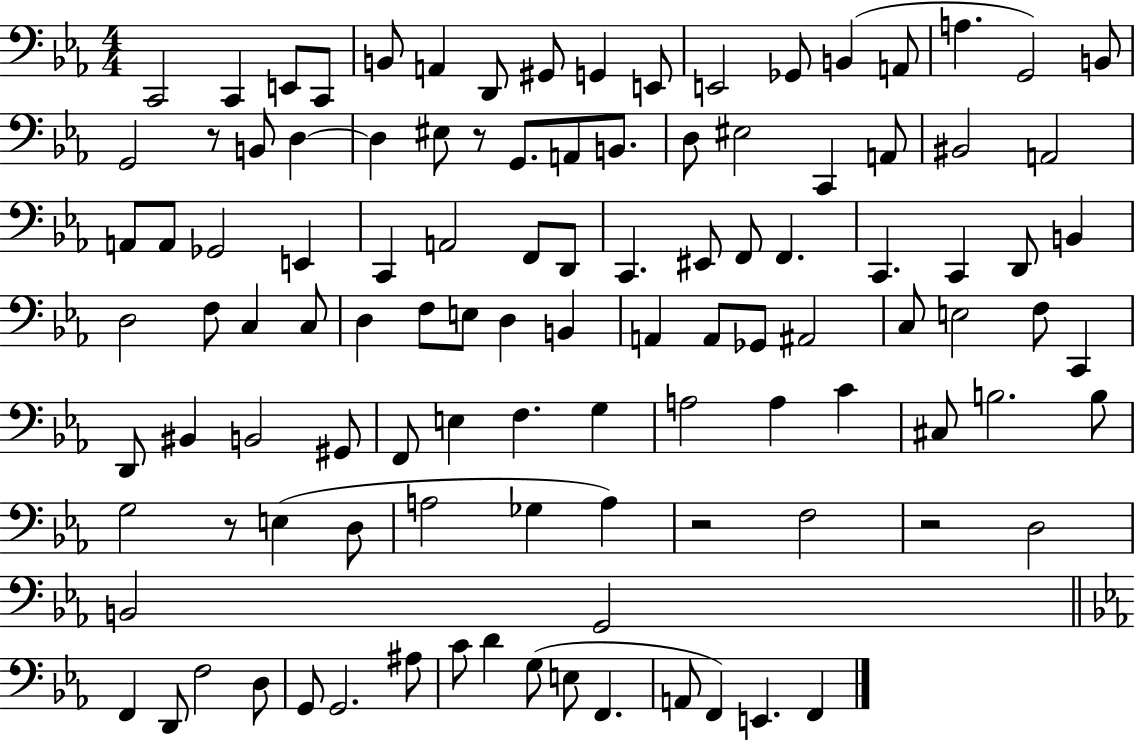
X:1
T:
M:4/4
L:1/8
K:Eb clef=bass
C,,4 C,,2 =E,, C,, | =B,, =A,,2 D,, ^G,, =G,,2 =E,, | =E,,4 _G,, (=B,,2 =A,, | =A,3 G,,4) =B,, |
G,,4 z =B,, D,2- | D,2 ^E, z G,,3/2 =A,, =B,,3/2 | D, ^E,4 C,,2 =A,, | ^B,,4 =A,,4 |
=A,, =A,, _G,,4 =E,,2 | C,,2 =A,,4 F,, D,, | C,,3 ^E,, F,, F,,3 | C,,3 C,,2 D,, =B,,2 |
D,4 F, C,2 C, | D,2 F, =E, D,2 =B,,2 | =A,,2 =A,, _G,, ^A,,4 | C, =E,4 F, C,,2 |
D,, ^B,,2 =B,,4 ^G,, | F,, =E,2 F,3 G,2 | =A,4 =A,2 C2 | ^C, =B,6 =B, |
G,4 z (=E,2 D, | =A,4 _G,2 =A,2) | z4 F,4 | z4 D,4 |
=B,,4 G,,4 ||
K:Cm clef=bass
F,,2 D,, F,4 D, | G,, G,,6 ^A, | C D2 (G, =E, F,,3 | =A,, F,,2) =E,,3 F,,2 |]